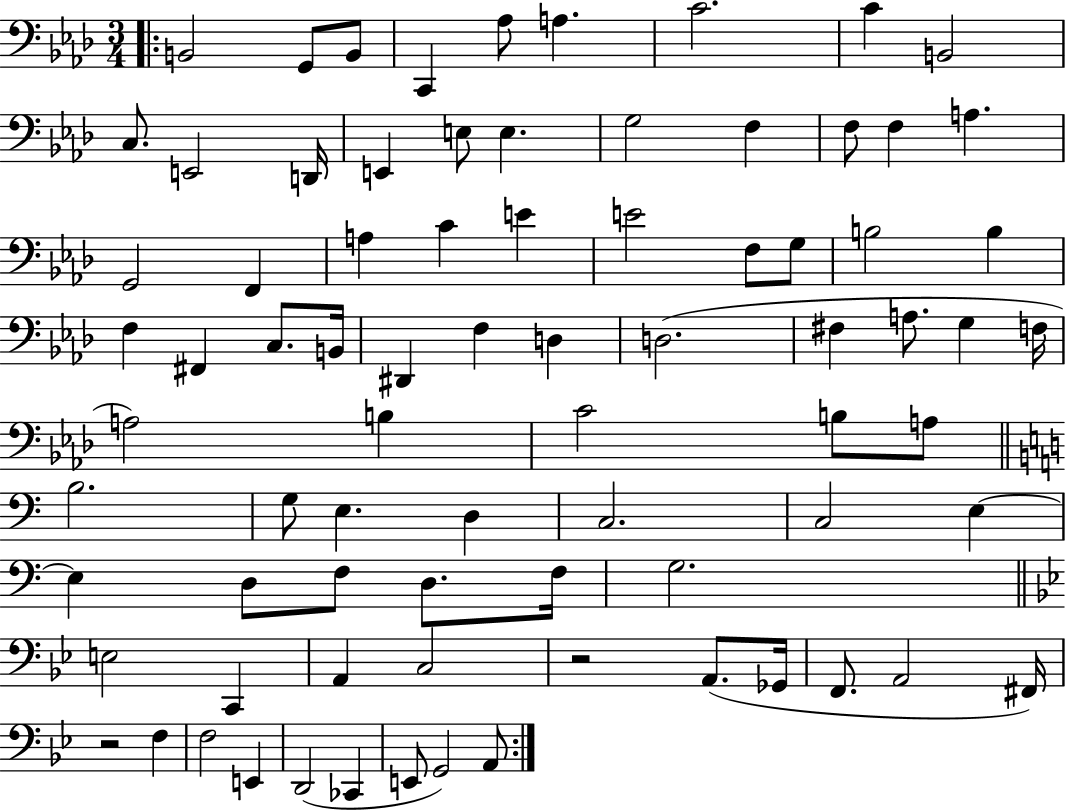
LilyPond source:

{
  \clef bass
  \numericTimeSignature
  \time 3/4
  \key aes \major
  \repeat volta 2 { \bar ".|:" b,2 g,8 b,8 | c,4 aes8 a4. | c'2. | c'4 b,2 | \break c8. e,2 d,16 | e,4 e8 e4. | g2 f4 | f8 f4 a4. | \break g,2 f,4 | a4 c'4 e'4 | e'2 f8 g8 | b2 b4 | \break f4 fis,4 c8. b,16 | dis,4 f4 d4 | d2.( | fis4 a8. g4 f16 | \break a2) b4 | c'2 b8 a8 | \bar "||" \break \key c \major b2. | g8 e4. d4 | c2. | c2 e4~ | \break e4 d8 f8 d8. f16 | g2. | \bar "||" \break \key g \minor e2 c,4 | a,4 c2 | r2 a,8.( ges,16 | f,8. a,2 fis,16) | \break r2 f4 | f2 e,4 | d,2( ces,4 | e,8 g,2) a,8 | \break }
}